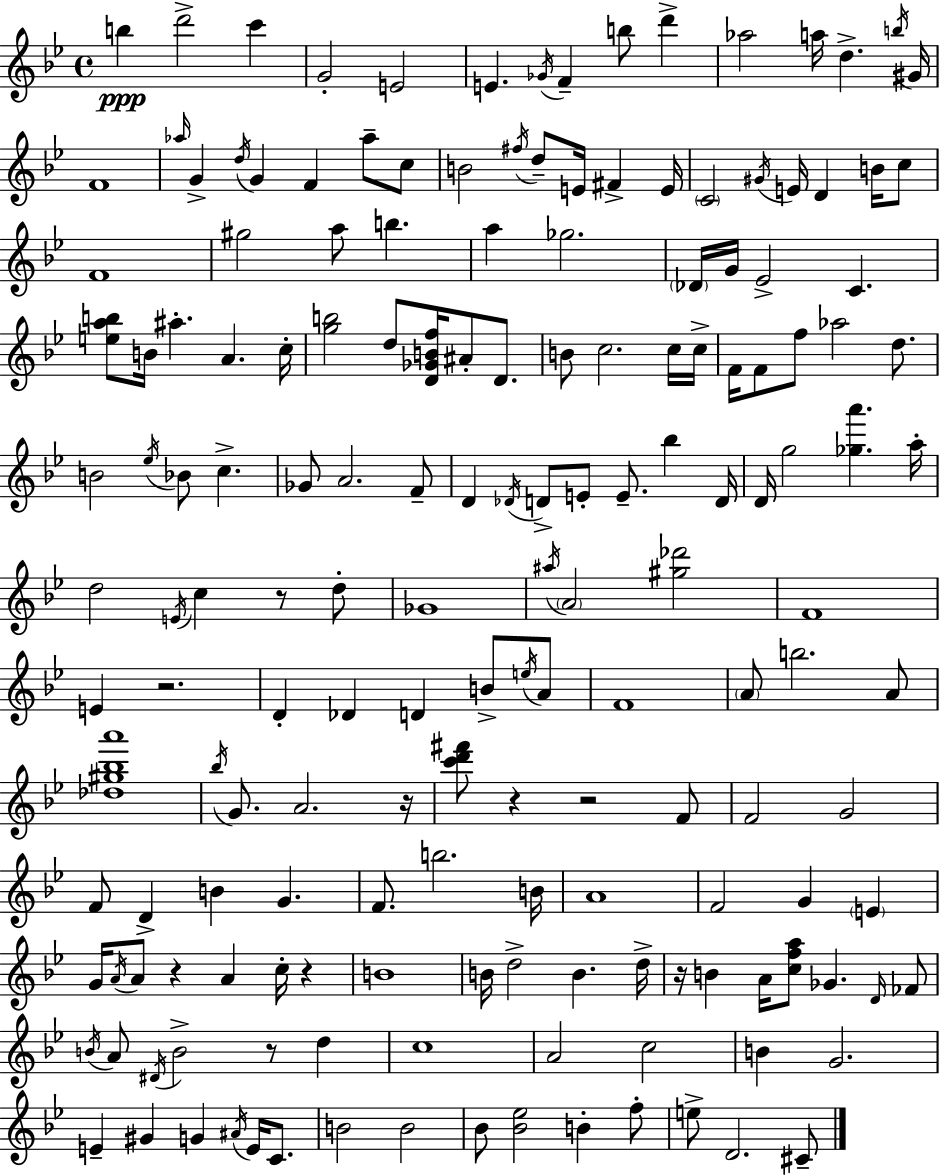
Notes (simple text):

B5/q D6/h C6/q G4/h E4/h E4/q. {Gb4/s} F4/q B5/e D6/q Ab5/h A5/s D5/q. {B5/s} G#4/s F4/w {Ab5/s} G4/q {D5/s} G4/q F4/q Ab5/e C5/e B4/h {F#5/s} D5/e E4/s F#4/q E4/s C4/h {G#4/s} E4/s D4/q B4/s C5/e F4/w G#5/h A5/e B5/q. A5/q Gb5/h. Db4/s G4/s Eb4/h C4/q. [E5,A5,B5]/e B4/s A#5/q. A4/q. C5/s [G5,B5]/h D5/e [D4,Gb4,B4,F5]/s A#4/e D4/e. B4/e C5/h. C5/s C5/s F4/s F4/e F5/e Ab5/h D5/e. B4/h {Eb5/s} Bb4/e C5/q. Gb4/e A4/h. F4/e D4/q {Db4/s} D4/e E4/e E4/e. Bb5/q D4/s D4/s G5/h [Gb5,A6]/q. A5/s D5/h {E4/s} C5/q R/e D5/e Gb4/w {A#5/s} A4/h [G#5,Db6]/h F4/w E4/q R/h. D4/q Db4/q D4/q B4/e {E5/s} A4/e F4/w A4/e B5/h. A4/e [Db5,G#5,Bb5,A6]/w {Bb5/s} G4/e. A4/h. R/s [C6,D6,F#6]/e R/q R/h F4/e F4/h G4/h F4/e D4/q B4/q G4/q. F4/e. B5/h. B4/s A4/w F4/h G4/q E4/q G4/s {A4/s} A4/e R/q A4/q C5/s R/q B4/w B4/s D5/h B4/q. D5/s R/s B4/q A4/s [C5,F5,A5]/e Gb4/q. {D4/s} Fb4/e {B4/s} A4/e {D#4/s} B4/h R/e D5/q C5/w A4/h C5/h B4/q G4/h. E4/q G#4/q G4/q {A#4/s} E4/s C4/e. B4/h B4/h Bb4/e [Bb4,Eb5]/h B4/q F5/e E5/e D4/h. C#4/e